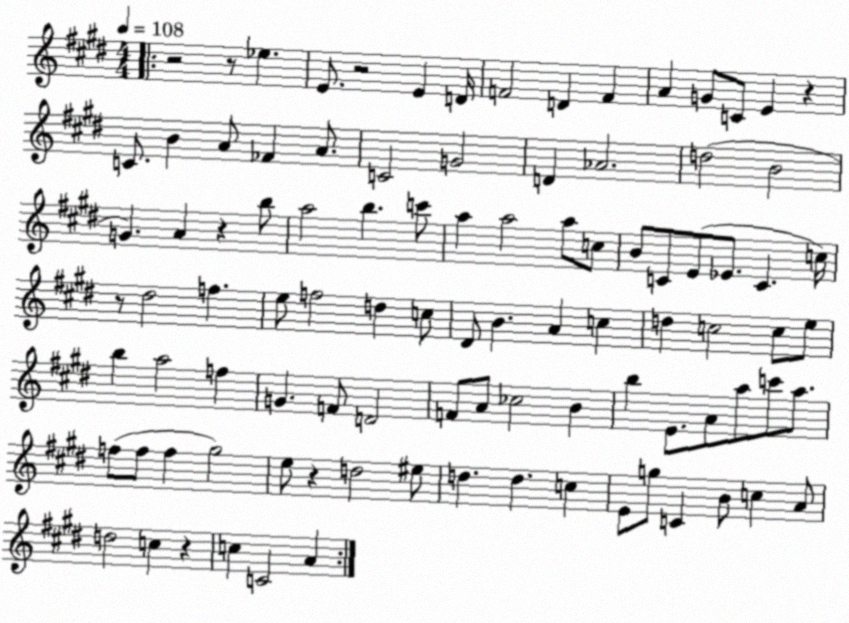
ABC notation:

X:1
T:
M:4/4
L:1/8
Q:1/4=108
K:E
|: z4 z _e3 | E3/2 z4 E2 =D/2 | =F4 =D2 =F2 | A2 =G =C E2 z2 |
=C3/2 B2 A _F2 A3/2 | =C4 =G4 | =D2 _A6 | (=d4 B4 |
=G3) A2 z2 b | a4 b3 =c' | a2 a4 a =c | B =C (E _E3/2 =C3 =c/2) |
z d4 =f3 | e =f4 =d2 =c | D B3 A2 =c2 | =d2 =c4 =c e |
b2 a4 =f2 | =G3 =F =D4 | =F A _c4 B2 | b2 E3/2 A a =c' a3/2 |
(=f =f =f2 g4) | e z2 =d4 ^e | =d3 =d3 =c2 | E =g =C2 B =c2 A |
=d4 =c2 z2 | =c2 =C4 A2 :|